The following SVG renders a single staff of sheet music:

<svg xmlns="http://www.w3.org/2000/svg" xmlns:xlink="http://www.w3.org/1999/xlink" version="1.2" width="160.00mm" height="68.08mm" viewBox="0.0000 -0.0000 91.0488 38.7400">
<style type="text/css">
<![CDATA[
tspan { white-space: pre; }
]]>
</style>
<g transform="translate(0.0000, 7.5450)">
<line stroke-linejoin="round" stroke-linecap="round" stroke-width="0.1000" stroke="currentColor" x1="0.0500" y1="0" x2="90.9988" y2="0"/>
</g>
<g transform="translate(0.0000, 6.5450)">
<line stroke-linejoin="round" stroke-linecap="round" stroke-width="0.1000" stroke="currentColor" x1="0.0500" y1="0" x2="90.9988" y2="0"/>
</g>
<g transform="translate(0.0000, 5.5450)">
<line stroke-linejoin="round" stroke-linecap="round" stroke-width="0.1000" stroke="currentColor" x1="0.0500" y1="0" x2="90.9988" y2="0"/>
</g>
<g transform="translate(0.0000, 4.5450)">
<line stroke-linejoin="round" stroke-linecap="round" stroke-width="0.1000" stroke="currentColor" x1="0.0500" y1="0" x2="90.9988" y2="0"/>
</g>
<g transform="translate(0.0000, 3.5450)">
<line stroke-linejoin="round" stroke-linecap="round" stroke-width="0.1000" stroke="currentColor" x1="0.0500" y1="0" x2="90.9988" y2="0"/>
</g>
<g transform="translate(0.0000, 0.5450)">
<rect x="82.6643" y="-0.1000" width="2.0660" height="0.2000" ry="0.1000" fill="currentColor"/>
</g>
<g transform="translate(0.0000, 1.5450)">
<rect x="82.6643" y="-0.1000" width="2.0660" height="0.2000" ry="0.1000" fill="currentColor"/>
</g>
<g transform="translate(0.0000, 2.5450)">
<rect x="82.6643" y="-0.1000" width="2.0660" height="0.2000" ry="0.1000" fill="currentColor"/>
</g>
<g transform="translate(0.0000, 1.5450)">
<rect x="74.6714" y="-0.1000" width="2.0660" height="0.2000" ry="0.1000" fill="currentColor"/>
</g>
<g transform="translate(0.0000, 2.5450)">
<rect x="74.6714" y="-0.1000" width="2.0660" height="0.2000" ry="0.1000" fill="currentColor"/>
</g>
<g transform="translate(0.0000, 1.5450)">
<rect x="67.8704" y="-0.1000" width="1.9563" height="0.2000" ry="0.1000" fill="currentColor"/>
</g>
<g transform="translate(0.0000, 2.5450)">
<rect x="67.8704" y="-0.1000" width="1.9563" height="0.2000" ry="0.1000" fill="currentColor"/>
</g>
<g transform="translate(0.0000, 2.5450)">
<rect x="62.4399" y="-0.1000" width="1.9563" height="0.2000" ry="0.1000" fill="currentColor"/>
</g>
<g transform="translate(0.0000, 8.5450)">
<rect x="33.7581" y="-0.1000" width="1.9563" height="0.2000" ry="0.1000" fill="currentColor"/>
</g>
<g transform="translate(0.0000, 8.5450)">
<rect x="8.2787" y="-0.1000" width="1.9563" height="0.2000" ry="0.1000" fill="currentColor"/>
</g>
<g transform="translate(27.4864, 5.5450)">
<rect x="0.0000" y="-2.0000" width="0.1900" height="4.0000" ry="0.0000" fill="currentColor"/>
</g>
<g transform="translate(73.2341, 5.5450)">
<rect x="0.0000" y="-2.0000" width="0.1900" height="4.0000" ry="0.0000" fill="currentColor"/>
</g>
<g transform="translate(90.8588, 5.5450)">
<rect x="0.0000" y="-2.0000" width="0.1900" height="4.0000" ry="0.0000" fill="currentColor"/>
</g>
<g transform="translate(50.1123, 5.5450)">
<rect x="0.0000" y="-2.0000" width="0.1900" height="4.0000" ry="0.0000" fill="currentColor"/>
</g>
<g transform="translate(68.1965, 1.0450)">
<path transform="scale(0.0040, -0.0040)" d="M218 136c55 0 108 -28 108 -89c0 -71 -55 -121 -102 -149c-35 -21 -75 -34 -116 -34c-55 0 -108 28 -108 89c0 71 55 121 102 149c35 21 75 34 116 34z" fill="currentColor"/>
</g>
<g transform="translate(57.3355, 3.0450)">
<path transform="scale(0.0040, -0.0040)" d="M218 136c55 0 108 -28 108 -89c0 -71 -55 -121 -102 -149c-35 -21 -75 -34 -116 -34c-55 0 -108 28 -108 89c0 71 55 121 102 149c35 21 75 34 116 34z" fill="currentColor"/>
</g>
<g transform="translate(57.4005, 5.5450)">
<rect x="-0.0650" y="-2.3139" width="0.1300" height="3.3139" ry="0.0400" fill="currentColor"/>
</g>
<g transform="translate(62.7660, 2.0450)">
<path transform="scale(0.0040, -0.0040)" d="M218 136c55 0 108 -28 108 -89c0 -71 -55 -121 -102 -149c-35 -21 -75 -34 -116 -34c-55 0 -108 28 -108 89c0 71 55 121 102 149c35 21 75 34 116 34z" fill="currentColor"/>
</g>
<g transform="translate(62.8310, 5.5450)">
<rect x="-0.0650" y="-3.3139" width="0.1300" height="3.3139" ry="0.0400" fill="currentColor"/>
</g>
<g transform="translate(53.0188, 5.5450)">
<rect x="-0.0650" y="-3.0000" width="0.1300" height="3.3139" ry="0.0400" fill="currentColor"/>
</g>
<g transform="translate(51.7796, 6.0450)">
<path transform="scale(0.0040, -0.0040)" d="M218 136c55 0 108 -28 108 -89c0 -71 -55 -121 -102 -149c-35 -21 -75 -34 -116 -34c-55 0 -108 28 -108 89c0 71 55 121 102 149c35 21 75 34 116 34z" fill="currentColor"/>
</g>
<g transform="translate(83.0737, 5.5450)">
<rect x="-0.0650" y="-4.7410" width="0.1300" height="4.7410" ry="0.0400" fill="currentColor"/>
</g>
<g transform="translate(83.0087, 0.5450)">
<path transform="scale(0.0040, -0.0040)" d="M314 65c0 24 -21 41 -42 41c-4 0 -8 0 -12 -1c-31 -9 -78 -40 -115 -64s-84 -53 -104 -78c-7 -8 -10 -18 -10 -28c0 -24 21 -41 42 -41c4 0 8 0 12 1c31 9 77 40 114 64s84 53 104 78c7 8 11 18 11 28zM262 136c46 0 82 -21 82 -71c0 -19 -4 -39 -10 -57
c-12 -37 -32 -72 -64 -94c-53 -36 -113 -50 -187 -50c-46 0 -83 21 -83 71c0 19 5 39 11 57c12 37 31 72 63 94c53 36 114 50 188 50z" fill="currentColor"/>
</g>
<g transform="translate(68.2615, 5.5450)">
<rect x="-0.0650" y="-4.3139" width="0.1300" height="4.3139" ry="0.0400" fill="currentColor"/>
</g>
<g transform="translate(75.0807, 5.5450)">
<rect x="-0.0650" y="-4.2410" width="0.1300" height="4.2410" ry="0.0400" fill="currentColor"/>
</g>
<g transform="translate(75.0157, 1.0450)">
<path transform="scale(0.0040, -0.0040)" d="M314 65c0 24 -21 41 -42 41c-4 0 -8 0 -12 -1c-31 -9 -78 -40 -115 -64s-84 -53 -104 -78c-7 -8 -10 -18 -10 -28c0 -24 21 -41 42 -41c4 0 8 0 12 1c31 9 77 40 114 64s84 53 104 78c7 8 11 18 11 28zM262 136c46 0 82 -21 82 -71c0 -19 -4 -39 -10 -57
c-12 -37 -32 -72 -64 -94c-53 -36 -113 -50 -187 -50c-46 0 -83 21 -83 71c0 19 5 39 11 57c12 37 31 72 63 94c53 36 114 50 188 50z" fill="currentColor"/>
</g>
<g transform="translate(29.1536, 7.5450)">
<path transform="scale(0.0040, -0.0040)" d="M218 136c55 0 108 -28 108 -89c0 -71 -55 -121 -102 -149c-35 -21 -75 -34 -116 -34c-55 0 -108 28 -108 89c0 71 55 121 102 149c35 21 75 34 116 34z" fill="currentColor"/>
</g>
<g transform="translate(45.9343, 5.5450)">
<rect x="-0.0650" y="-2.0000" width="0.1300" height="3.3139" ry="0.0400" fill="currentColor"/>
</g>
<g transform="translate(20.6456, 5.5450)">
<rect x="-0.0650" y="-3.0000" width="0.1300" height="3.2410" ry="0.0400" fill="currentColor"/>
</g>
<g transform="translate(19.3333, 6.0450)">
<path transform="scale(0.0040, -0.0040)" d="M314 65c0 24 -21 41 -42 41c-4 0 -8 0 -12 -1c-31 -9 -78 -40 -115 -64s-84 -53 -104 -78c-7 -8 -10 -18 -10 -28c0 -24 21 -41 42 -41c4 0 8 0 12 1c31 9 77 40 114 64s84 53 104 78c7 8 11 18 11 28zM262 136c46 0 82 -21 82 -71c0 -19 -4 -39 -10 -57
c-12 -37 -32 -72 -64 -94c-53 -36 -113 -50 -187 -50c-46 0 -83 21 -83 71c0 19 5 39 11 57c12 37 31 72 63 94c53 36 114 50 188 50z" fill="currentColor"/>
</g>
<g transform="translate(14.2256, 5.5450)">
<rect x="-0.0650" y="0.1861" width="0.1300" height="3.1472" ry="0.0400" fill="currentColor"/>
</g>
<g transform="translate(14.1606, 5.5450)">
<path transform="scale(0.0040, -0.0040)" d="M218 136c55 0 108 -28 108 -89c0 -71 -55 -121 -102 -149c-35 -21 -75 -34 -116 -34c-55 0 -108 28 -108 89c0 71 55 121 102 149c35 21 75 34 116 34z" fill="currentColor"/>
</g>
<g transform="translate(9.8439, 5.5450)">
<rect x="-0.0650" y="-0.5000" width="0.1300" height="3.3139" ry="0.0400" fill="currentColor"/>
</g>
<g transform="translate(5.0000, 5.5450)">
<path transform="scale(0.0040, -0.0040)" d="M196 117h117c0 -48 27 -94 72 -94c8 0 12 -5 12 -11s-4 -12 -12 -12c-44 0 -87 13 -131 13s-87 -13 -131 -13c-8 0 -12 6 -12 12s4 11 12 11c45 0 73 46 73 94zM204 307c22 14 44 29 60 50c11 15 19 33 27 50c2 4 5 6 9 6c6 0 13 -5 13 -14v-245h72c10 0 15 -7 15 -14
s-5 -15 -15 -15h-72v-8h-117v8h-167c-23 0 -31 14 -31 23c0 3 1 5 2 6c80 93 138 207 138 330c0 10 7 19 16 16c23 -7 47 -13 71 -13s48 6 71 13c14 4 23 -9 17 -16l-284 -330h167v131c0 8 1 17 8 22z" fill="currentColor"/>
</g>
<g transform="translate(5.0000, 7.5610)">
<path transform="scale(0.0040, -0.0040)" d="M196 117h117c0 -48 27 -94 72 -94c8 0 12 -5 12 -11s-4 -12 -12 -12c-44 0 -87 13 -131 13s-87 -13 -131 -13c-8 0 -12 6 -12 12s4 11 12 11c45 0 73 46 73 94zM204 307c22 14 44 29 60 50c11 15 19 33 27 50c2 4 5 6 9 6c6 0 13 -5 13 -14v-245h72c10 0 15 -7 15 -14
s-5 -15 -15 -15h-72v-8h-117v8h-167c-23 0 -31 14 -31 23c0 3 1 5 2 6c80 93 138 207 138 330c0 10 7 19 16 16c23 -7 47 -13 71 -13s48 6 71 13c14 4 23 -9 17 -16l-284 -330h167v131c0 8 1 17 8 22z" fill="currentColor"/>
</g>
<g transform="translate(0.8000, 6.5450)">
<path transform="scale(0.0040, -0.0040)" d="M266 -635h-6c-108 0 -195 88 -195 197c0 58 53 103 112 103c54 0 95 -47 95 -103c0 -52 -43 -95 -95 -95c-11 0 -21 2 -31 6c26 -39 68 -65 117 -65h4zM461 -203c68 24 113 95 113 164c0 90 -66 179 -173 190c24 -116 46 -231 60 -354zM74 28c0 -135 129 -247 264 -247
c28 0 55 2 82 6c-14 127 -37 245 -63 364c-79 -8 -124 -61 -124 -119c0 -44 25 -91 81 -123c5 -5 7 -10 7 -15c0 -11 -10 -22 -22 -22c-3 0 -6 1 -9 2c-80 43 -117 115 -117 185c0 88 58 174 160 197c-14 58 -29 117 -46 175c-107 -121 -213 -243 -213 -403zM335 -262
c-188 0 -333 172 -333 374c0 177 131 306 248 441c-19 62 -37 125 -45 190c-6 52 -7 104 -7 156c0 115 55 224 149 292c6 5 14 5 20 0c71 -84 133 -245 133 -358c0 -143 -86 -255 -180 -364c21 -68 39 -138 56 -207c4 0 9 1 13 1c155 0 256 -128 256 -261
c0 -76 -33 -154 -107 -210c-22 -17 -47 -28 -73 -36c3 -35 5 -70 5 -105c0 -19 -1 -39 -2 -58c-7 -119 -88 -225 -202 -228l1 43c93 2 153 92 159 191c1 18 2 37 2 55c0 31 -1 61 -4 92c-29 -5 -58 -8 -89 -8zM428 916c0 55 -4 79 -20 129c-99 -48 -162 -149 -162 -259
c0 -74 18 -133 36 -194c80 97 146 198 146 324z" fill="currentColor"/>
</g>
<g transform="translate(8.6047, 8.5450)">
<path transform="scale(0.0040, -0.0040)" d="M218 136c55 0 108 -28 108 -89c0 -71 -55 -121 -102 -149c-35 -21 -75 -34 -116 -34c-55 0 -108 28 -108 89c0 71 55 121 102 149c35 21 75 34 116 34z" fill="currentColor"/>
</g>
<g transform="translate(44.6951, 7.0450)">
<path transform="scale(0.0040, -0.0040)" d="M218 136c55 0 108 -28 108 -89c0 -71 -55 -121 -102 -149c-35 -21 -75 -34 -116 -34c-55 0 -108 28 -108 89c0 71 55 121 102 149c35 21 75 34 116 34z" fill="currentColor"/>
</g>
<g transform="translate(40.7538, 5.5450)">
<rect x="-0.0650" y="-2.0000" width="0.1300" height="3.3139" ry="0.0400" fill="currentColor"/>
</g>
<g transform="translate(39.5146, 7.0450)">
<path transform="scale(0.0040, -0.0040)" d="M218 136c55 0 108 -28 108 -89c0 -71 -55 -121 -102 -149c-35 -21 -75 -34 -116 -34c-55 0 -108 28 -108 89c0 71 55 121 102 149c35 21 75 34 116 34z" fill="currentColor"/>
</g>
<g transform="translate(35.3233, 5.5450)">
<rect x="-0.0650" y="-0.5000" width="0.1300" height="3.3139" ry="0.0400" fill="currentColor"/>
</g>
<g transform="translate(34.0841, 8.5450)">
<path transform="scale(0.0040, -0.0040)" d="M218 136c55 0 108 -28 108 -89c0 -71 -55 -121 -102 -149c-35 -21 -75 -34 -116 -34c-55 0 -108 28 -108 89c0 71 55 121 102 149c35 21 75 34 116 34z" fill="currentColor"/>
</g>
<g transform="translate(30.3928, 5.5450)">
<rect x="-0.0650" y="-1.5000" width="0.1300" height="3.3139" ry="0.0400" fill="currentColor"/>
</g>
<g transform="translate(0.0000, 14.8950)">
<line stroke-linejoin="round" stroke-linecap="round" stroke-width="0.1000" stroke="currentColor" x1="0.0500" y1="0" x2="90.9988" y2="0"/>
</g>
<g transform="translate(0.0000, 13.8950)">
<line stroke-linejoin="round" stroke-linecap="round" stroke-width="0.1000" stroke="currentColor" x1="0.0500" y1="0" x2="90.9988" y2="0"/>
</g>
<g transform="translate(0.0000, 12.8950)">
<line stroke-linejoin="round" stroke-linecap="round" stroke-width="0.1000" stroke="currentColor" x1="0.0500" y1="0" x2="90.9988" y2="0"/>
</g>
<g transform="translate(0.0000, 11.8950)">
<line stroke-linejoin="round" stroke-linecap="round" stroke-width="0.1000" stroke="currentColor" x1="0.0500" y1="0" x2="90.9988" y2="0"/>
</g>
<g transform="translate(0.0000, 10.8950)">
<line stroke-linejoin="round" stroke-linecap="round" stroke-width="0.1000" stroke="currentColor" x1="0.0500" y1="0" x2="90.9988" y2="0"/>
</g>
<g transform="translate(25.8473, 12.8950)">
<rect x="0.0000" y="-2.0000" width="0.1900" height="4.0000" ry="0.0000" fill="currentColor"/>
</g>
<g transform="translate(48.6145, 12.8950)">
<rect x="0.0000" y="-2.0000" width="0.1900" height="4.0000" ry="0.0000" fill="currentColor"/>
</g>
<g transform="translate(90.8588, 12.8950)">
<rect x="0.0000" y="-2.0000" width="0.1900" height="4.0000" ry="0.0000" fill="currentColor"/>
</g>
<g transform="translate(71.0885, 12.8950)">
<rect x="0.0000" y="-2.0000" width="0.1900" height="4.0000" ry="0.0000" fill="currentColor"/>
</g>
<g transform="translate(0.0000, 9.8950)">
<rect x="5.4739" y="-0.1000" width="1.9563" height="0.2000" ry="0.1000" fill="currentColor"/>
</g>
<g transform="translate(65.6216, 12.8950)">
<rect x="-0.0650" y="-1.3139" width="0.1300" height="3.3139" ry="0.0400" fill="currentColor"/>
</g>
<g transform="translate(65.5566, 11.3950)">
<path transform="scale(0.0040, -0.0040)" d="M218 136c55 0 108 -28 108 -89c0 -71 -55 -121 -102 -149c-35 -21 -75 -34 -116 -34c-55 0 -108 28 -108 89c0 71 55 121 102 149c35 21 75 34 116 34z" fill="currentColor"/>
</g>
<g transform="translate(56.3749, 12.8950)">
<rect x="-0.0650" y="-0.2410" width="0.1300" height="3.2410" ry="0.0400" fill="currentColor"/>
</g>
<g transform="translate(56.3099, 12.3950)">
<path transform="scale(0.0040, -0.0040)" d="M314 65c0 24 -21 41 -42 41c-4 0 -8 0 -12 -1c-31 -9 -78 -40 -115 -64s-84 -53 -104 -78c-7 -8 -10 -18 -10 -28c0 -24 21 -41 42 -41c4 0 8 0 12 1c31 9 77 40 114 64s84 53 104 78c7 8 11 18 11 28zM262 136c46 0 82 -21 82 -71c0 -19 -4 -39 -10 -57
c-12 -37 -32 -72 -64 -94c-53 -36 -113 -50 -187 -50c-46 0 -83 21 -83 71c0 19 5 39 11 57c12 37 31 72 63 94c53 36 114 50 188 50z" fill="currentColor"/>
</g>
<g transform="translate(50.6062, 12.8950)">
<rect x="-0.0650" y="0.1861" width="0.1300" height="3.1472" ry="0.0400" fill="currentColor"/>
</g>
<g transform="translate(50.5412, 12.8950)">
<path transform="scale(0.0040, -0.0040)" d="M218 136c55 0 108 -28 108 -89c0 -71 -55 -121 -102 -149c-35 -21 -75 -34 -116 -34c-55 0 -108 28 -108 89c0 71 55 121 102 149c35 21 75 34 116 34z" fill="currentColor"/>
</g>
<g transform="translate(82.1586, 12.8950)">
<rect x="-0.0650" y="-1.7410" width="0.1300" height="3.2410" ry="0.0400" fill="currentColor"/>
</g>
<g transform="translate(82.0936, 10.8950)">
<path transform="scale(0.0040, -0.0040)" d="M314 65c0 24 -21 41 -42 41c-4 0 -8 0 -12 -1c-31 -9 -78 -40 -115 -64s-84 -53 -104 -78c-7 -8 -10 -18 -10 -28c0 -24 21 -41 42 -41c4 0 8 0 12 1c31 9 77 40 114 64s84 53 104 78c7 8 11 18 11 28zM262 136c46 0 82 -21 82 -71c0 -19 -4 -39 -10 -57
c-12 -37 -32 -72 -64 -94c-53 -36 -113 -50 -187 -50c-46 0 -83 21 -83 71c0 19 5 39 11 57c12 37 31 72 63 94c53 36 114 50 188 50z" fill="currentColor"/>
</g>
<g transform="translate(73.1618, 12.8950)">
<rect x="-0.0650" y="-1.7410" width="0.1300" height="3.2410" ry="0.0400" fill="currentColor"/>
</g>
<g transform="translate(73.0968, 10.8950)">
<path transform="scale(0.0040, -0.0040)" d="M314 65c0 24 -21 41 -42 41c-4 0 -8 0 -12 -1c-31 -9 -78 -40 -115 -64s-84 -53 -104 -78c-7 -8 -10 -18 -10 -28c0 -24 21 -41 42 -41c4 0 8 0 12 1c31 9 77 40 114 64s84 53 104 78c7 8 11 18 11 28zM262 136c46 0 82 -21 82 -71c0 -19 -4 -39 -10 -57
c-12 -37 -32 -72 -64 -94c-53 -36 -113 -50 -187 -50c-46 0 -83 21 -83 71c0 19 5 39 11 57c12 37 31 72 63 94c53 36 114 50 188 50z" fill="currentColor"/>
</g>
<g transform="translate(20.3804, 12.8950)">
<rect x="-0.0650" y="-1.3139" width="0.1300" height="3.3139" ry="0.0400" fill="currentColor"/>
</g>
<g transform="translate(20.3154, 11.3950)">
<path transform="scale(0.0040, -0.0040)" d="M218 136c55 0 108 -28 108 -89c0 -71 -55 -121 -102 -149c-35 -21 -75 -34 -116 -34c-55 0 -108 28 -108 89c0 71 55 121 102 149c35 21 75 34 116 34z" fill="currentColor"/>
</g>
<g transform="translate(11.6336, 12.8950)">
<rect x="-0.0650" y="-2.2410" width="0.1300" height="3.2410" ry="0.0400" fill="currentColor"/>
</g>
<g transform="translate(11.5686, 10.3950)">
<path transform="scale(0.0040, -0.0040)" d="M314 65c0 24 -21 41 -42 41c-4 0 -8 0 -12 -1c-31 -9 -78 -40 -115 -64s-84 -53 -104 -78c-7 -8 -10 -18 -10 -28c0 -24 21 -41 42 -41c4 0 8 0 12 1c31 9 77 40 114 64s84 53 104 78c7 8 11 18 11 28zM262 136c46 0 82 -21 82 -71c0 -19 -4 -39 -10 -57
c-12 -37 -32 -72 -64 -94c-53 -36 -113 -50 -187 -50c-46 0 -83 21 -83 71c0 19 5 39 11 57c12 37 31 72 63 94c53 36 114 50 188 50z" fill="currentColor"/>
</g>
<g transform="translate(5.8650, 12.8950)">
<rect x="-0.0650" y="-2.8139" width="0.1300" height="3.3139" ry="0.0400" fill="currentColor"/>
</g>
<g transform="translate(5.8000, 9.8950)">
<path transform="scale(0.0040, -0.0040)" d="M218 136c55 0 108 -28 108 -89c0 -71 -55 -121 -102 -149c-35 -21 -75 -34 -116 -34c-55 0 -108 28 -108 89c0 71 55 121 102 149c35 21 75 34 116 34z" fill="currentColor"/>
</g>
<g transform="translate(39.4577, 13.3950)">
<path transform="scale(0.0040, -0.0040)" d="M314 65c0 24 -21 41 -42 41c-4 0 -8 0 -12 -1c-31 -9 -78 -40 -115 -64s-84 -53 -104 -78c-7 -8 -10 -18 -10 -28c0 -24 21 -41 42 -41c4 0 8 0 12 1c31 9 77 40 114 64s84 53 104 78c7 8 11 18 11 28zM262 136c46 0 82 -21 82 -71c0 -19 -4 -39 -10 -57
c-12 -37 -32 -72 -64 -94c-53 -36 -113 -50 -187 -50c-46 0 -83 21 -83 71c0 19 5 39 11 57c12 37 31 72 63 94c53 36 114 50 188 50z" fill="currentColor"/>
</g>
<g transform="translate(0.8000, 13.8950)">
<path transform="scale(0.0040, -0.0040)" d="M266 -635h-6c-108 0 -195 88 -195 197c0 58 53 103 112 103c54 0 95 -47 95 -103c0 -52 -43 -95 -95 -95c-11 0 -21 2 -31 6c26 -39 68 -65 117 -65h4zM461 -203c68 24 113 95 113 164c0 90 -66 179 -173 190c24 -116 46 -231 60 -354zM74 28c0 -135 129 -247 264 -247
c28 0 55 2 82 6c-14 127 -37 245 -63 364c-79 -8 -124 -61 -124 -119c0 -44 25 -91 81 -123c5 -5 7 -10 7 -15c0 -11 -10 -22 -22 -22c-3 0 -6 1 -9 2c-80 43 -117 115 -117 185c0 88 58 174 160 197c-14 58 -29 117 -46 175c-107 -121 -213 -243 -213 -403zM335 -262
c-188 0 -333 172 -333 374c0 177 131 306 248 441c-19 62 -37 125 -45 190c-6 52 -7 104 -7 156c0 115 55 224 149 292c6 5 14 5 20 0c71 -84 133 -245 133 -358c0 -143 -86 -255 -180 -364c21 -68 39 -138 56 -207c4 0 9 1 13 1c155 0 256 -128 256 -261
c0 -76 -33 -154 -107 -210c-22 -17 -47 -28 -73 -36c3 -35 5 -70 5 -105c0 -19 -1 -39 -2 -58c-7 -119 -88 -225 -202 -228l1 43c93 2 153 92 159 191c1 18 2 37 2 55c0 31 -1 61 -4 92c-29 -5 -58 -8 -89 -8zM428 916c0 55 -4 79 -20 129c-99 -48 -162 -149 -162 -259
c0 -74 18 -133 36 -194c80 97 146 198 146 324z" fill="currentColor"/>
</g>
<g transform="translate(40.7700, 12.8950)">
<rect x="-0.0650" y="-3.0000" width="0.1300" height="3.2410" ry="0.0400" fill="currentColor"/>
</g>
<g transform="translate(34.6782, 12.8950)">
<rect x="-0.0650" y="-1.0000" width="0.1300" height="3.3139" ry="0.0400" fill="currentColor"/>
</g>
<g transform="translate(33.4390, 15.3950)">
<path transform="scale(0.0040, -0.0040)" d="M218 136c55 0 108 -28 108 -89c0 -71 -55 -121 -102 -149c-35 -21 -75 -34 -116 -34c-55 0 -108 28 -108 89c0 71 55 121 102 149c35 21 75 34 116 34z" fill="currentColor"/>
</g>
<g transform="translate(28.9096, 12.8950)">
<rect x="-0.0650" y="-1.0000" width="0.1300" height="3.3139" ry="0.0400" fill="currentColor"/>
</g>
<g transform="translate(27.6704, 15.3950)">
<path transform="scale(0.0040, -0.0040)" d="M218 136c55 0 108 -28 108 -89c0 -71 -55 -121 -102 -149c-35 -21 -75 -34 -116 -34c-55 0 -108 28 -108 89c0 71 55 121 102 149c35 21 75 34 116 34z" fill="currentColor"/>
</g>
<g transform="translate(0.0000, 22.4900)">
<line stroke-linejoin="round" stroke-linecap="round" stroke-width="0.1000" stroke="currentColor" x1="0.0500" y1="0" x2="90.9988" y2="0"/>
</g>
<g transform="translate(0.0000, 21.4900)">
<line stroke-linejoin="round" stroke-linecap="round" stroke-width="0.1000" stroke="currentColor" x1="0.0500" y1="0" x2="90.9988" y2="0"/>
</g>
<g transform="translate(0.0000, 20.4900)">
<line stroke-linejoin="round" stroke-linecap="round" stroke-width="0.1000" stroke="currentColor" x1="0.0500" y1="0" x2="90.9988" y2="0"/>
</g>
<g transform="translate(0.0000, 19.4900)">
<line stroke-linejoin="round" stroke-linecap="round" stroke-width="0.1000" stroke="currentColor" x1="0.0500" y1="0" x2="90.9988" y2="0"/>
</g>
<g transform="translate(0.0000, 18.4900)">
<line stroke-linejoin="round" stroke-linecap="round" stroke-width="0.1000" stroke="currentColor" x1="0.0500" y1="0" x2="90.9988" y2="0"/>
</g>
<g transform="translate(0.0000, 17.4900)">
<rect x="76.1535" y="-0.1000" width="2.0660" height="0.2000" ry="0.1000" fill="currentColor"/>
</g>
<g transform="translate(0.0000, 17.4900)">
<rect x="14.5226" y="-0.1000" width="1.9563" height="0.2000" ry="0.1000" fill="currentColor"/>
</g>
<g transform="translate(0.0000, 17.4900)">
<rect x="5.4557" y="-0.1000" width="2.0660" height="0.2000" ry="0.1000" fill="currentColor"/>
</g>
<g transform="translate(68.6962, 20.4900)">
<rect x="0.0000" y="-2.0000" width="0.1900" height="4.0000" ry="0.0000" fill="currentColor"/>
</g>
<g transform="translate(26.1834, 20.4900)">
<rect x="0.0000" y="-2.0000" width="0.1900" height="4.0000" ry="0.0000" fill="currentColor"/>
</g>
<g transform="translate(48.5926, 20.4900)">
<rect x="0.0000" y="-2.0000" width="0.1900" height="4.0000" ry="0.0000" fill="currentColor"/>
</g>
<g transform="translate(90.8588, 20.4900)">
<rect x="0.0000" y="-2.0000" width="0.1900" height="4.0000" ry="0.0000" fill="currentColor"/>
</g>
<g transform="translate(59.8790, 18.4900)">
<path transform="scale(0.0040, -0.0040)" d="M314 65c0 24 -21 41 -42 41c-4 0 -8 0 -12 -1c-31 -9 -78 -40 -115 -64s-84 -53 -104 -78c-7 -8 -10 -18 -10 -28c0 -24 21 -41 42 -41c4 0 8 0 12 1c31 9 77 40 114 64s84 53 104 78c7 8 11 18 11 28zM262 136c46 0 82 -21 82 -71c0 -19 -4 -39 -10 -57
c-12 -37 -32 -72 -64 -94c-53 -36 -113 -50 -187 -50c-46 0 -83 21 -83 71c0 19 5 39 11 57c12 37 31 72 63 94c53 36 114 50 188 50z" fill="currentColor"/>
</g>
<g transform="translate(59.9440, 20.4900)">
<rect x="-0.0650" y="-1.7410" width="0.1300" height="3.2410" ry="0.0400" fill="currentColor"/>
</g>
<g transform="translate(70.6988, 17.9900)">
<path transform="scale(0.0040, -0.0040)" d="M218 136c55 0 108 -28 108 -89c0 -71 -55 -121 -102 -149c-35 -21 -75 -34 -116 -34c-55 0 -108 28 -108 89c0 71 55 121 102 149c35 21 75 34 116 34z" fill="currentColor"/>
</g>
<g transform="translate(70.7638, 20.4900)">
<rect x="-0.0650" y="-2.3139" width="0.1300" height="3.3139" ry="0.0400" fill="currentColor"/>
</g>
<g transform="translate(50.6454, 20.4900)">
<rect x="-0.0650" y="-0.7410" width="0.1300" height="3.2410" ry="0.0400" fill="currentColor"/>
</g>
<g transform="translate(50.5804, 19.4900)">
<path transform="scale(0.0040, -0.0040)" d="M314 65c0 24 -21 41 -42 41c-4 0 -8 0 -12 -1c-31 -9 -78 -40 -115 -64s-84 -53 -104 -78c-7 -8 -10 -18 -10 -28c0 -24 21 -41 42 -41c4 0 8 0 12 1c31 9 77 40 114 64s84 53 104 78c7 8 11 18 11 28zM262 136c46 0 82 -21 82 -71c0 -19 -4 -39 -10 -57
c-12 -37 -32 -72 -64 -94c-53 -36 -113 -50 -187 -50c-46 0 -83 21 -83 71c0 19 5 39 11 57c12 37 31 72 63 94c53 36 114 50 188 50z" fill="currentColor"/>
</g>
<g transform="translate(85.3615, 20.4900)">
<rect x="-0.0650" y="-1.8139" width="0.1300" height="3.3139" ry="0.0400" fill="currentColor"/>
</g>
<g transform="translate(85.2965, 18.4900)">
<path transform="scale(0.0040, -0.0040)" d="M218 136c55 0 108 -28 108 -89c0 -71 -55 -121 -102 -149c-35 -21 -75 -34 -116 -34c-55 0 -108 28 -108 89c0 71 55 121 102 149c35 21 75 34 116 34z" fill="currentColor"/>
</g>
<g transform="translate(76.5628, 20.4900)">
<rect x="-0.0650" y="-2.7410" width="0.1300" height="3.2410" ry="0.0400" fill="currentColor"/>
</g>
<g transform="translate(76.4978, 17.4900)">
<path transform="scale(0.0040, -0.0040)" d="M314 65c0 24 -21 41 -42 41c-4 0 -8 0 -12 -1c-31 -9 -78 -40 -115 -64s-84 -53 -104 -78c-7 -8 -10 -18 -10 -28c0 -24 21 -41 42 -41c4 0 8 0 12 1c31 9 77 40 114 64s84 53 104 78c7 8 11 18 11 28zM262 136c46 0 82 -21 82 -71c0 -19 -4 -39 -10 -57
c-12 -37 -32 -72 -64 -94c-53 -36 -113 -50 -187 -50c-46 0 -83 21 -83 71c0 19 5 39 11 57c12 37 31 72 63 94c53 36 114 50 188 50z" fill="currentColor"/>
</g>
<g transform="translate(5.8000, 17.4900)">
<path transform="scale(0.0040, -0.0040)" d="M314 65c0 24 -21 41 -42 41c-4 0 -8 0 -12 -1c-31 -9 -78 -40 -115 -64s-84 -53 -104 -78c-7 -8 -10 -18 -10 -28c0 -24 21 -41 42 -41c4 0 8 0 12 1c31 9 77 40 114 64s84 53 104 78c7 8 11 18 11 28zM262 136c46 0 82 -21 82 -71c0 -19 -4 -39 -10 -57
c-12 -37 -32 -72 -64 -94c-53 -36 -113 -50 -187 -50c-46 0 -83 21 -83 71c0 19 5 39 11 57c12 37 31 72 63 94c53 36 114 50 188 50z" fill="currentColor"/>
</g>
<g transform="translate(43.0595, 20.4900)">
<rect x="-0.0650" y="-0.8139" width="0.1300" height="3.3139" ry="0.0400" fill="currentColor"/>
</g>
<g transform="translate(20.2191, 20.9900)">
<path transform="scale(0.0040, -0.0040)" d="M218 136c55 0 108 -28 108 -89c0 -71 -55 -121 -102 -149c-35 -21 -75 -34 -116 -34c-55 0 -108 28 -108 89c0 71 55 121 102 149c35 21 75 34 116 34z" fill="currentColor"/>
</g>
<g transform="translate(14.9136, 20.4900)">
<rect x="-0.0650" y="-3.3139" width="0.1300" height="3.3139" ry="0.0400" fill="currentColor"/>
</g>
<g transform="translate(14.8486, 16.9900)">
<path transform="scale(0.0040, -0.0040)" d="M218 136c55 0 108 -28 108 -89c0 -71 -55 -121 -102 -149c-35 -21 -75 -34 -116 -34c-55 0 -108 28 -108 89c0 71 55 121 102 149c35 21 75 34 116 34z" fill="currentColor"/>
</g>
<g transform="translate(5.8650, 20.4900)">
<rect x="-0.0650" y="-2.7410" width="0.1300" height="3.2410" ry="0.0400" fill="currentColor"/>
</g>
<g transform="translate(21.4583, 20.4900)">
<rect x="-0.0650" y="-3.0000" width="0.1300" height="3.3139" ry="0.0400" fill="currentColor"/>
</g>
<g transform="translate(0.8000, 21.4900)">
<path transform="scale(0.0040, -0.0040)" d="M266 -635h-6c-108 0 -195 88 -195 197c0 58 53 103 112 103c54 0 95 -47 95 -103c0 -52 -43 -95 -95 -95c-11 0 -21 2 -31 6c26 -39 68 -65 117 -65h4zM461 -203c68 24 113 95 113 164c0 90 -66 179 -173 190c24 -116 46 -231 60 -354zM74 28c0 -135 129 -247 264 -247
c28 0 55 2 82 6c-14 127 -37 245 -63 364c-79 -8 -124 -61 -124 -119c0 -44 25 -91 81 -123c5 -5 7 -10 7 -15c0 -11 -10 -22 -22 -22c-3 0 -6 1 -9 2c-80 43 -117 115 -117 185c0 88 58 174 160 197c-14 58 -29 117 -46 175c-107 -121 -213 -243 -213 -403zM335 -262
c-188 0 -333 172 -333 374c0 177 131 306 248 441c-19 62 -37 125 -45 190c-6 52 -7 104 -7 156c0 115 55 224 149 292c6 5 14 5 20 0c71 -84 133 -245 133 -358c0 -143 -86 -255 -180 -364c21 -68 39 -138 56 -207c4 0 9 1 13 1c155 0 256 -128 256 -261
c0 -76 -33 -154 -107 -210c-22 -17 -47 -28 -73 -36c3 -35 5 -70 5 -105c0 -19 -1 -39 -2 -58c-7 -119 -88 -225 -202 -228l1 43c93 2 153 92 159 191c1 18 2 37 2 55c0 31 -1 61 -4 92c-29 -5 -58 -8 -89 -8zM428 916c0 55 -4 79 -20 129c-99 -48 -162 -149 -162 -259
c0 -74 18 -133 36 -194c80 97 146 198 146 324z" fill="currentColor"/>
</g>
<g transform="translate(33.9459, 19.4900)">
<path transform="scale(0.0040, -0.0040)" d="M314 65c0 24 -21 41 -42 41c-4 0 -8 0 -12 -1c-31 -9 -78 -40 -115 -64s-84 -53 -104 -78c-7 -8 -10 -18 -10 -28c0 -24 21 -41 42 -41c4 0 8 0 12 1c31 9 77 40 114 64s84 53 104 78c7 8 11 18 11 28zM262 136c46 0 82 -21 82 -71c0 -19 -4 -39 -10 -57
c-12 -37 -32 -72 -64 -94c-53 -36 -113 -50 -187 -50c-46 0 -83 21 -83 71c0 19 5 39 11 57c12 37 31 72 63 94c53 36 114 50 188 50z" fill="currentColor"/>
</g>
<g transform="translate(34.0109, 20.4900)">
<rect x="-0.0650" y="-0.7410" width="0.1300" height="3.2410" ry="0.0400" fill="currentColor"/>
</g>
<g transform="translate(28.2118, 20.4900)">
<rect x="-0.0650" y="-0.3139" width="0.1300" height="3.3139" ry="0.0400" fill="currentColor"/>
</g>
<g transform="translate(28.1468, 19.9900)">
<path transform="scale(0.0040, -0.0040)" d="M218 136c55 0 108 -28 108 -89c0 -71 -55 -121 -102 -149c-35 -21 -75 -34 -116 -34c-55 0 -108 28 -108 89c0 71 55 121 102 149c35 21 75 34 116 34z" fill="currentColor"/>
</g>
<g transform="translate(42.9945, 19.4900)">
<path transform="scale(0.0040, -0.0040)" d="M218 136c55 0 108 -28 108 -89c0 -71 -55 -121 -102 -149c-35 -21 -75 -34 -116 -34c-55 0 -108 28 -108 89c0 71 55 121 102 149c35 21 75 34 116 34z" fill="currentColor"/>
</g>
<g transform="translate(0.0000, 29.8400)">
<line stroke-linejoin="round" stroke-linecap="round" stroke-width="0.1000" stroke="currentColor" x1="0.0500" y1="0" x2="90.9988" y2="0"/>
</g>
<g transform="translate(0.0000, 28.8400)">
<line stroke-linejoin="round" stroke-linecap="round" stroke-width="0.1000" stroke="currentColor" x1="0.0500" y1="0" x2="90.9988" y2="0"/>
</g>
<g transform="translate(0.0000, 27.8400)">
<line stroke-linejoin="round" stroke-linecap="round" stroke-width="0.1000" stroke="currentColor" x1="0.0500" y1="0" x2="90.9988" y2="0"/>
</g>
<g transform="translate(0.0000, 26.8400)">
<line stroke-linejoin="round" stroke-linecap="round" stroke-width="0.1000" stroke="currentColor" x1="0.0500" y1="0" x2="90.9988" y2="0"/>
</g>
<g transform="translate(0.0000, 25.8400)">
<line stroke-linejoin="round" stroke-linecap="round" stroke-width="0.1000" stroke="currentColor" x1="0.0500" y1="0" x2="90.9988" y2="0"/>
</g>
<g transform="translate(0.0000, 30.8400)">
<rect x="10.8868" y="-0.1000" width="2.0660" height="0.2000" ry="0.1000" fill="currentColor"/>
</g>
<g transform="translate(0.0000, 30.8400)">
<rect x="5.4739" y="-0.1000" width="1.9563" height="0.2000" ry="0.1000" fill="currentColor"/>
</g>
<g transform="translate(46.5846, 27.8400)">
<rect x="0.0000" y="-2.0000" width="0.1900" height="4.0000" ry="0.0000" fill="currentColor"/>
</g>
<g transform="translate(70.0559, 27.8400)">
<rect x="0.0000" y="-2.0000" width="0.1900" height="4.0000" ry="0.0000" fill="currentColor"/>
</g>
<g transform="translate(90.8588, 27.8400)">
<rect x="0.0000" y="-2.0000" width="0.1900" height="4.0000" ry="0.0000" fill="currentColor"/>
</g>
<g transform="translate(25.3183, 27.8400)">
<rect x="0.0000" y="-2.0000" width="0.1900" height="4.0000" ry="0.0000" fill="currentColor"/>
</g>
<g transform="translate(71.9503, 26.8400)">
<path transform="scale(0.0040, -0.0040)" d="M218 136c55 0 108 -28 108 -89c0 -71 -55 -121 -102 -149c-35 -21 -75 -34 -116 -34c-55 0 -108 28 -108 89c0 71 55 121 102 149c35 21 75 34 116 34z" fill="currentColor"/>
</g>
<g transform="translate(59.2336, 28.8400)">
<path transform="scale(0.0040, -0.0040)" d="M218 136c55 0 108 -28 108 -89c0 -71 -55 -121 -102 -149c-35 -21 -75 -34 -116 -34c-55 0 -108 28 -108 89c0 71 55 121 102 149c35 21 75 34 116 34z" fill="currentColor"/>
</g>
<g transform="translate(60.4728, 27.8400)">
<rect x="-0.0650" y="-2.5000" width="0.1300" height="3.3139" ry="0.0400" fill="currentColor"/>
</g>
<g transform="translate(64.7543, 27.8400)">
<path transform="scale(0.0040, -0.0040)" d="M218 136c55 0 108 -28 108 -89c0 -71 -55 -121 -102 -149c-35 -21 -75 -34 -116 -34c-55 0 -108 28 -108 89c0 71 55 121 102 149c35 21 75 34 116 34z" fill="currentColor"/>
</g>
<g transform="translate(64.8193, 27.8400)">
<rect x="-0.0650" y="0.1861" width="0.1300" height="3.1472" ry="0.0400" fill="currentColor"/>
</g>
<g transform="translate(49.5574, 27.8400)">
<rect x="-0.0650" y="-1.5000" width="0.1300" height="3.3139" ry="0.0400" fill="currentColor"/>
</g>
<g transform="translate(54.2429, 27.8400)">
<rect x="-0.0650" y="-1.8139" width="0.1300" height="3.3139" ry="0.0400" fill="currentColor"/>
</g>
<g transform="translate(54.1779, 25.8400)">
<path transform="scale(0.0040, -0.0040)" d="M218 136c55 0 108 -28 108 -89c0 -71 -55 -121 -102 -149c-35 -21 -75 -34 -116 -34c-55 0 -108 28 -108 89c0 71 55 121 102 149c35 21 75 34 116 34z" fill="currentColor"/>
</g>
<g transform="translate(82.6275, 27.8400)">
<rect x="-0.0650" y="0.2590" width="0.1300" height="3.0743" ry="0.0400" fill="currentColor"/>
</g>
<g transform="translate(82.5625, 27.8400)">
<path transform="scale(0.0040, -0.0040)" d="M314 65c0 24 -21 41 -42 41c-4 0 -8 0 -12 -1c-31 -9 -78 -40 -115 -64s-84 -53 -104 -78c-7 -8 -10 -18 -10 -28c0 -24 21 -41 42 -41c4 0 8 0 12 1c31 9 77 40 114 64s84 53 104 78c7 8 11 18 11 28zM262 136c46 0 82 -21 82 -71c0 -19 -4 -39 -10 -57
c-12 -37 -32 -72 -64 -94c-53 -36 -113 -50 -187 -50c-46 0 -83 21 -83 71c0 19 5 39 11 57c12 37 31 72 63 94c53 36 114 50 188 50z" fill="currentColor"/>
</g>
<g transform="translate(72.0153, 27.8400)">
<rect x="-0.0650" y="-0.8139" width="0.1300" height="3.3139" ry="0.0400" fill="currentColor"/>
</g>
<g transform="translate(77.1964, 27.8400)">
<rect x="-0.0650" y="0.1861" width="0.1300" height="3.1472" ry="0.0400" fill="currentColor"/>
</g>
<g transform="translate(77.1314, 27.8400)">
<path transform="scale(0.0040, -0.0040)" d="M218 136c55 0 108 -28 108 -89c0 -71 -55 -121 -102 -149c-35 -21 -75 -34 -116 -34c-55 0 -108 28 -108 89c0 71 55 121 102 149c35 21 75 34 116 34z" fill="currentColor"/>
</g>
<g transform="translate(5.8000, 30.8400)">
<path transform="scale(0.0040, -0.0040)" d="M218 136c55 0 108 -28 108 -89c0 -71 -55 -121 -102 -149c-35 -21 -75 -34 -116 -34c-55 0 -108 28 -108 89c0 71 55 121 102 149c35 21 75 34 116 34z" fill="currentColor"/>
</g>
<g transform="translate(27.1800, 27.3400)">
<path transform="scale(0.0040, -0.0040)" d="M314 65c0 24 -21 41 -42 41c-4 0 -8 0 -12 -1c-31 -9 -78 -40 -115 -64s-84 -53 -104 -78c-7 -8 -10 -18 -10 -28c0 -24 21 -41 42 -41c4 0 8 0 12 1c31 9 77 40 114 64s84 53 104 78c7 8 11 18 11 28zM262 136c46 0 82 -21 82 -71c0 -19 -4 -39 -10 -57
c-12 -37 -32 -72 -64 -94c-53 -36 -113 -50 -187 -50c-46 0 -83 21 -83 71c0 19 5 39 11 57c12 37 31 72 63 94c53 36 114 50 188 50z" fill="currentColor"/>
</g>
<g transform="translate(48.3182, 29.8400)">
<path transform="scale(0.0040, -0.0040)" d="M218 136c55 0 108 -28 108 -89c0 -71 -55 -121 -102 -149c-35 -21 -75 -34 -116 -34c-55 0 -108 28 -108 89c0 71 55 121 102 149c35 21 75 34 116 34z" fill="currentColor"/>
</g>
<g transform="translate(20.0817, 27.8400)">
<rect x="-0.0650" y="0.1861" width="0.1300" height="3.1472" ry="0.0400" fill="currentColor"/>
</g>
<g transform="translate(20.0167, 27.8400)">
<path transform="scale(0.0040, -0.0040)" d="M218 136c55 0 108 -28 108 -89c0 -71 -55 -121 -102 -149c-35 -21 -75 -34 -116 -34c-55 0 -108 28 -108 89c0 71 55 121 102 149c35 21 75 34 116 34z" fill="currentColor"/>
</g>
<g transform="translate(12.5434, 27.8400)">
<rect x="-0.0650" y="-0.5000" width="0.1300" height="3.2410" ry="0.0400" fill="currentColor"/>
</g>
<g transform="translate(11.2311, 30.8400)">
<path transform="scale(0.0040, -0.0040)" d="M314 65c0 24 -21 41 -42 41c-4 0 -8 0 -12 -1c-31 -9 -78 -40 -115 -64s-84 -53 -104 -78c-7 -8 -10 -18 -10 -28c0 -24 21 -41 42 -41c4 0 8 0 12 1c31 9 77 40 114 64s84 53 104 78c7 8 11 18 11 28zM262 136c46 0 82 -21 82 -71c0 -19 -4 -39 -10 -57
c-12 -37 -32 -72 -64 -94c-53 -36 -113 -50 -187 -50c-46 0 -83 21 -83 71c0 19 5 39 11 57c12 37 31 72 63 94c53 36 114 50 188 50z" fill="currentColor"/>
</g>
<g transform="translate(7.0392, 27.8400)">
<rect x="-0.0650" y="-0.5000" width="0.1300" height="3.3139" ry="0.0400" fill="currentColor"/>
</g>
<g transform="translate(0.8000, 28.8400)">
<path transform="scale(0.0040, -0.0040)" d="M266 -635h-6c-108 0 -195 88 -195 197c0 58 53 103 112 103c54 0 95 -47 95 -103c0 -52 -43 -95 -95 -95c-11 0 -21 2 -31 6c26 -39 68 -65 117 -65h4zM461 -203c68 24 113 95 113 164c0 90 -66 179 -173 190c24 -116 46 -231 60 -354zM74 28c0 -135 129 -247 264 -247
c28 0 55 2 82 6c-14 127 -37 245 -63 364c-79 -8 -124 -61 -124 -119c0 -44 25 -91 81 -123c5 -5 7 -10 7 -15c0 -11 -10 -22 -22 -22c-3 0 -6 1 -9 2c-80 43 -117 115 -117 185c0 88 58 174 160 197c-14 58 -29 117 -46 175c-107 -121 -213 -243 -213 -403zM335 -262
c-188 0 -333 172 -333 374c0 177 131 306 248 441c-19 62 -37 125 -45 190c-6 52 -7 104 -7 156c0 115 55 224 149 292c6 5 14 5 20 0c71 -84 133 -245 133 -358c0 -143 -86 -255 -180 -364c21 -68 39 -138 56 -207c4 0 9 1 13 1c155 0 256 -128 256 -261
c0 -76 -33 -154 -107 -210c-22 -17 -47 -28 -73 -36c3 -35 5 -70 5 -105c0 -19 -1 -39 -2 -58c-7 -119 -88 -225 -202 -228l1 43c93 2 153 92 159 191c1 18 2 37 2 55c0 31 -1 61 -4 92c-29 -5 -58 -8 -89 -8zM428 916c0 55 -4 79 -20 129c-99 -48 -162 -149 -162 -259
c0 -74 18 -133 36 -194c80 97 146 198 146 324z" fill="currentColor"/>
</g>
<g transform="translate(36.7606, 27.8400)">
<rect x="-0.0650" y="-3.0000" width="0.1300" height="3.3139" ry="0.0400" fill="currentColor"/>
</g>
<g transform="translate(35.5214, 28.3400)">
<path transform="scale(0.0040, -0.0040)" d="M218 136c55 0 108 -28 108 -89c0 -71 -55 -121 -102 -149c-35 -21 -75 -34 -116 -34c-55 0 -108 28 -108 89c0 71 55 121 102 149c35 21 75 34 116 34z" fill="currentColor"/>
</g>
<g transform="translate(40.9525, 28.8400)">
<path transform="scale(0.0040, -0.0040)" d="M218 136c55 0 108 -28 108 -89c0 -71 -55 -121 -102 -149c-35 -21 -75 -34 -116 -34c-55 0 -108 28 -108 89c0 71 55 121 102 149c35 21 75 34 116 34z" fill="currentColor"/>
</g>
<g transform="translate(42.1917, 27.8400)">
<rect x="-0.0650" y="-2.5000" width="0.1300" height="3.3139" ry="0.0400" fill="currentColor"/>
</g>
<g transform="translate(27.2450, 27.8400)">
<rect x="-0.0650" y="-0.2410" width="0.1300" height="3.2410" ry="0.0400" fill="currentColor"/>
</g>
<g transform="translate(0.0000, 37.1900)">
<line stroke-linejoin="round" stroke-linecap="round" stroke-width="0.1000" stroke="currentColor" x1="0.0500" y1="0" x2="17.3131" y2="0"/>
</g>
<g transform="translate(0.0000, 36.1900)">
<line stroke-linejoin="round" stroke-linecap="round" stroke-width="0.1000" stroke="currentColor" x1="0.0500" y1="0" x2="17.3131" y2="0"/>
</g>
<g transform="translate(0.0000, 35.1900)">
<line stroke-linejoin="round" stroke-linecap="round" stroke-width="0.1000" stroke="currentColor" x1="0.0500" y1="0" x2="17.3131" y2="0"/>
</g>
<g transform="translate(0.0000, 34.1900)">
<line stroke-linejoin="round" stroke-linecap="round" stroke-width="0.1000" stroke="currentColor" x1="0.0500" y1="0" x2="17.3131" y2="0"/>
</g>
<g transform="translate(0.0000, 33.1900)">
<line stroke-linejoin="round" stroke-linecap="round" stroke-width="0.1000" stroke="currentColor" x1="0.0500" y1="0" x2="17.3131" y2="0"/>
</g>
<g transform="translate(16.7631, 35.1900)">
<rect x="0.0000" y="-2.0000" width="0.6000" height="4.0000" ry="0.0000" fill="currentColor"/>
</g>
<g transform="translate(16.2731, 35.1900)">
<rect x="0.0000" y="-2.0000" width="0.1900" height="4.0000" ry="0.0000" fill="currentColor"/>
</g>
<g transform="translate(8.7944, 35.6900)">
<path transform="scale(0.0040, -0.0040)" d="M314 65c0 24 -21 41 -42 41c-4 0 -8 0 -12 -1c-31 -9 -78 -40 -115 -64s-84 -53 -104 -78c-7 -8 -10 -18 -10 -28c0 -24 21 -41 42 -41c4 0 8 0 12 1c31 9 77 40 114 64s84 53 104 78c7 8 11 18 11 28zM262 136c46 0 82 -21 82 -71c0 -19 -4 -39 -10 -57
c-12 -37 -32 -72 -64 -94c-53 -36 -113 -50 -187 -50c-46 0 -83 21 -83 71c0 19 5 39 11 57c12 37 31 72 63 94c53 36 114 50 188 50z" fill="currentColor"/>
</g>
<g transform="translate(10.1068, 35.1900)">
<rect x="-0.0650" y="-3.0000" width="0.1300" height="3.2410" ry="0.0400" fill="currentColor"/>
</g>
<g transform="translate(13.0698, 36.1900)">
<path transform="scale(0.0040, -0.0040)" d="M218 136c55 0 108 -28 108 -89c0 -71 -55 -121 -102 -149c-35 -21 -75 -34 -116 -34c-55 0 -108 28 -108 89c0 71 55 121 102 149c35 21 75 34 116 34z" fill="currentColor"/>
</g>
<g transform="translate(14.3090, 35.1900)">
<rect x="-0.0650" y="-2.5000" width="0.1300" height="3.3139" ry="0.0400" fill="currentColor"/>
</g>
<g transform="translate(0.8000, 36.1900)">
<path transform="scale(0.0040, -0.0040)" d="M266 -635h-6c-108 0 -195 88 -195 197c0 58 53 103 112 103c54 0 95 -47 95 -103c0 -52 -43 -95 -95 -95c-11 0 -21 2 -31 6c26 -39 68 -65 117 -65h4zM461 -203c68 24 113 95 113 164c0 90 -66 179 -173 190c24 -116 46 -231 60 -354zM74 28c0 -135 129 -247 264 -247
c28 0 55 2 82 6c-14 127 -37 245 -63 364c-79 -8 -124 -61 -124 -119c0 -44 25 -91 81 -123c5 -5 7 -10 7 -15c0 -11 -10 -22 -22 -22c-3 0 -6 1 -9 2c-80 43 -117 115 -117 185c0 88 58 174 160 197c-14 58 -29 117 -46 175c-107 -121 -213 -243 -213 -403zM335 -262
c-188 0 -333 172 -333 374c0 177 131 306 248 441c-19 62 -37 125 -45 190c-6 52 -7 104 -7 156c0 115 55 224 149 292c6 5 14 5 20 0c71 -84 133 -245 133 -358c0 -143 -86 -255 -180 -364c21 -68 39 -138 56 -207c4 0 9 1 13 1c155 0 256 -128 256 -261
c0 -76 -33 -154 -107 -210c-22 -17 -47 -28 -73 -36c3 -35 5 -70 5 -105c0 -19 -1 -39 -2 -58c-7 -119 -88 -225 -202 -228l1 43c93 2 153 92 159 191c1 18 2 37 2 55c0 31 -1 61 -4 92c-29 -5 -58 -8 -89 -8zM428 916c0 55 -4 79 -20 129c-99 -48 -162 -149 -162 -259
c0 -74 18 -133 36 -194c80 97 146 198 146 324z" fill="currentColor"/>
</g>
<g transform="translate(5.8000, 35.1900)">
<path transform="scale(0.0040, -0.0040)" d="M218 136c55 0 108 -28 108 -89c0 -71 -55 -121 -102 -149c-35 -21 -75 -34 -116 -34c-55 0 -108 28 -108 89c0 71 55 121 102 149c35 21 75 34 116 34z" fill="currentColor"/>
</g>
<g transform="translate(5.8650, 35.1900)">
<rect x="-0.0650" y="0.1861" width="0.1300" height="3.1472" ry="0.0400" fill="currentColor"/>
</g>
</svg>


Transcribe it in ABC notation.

X:1
T:
M:4/4
L:1/8
K:C
C2 B2 A4 | E2 C2 F2 F2 | A2 g2 b2 d'2 | d'4 e'4 |
a2 g4 e2 | D2 D2 A4 | B2 c4 e2 | f4 f4 |
a4 b2 A2 | c2 d4 d2 | d4 f4 | g2 a4 f2 |
C2 C4 B2 | c4 A2 G2 | E2 f2 G2 B2 | d2 B2 B4 |
B2 A4 G2 |]